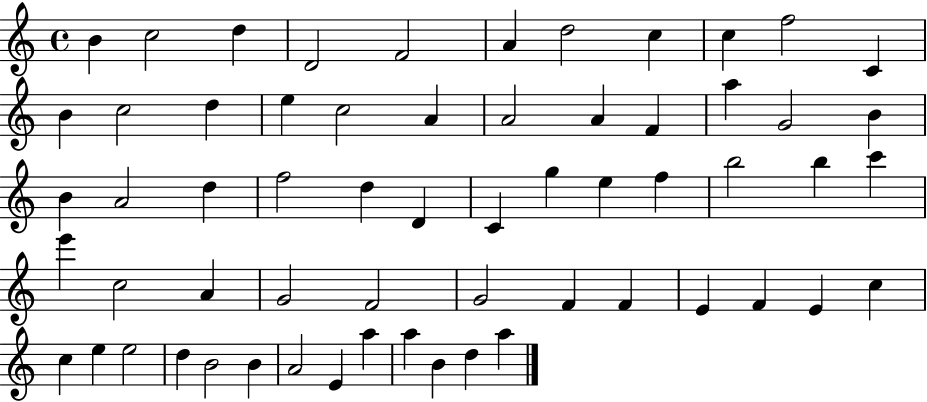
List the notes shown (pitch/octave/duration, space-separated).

B4/q C5/h D5/q D4/h F4/h A4/q D5/h C5/q C5/q F5/h C4/q B4/q C5/h D5/q E5/q C5/h A4/q A4/h A4/q F4/q A5/q G4/h B4/q B4/q A4/h D5/q F5/h D5/q D4/q C4/q G5/q E5/q F5/q B5/h B5/q C6/q E6/q C5/h A4/q G4/h F4/h G4/h F4/q F4/q E4/q F4/q E4/q C5/q C5/q E5/q E5/h D5/q B4/h B4/q A4/h E4/q A5/q A5/q B4/q D5/q A5/q